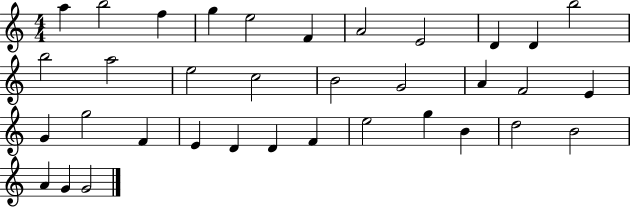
{
  \clef treble
  \numericTimeSignature
  \time 4/4
  \key c \major
  a''4 b''2 f''4 | g''4 e''2 f'4 | a'2 e'2 | d'4 d'4 b''2 | \break b''2 a''2 | e''2 c''2 | b'2 g'2 | a'4 f'2 e'4 | \break g'4 g''2 f'4 | e'4 d'4 d'4 f'4 | e''2 g''4 b'4 | d''2 b'2 | \break a'4 g'4 g'2 | \bar "|."
}